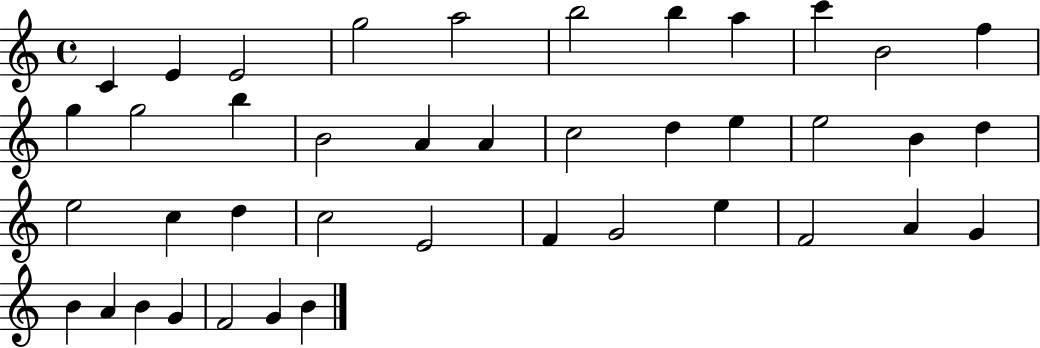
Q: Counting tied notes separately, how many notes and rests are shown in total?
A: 41